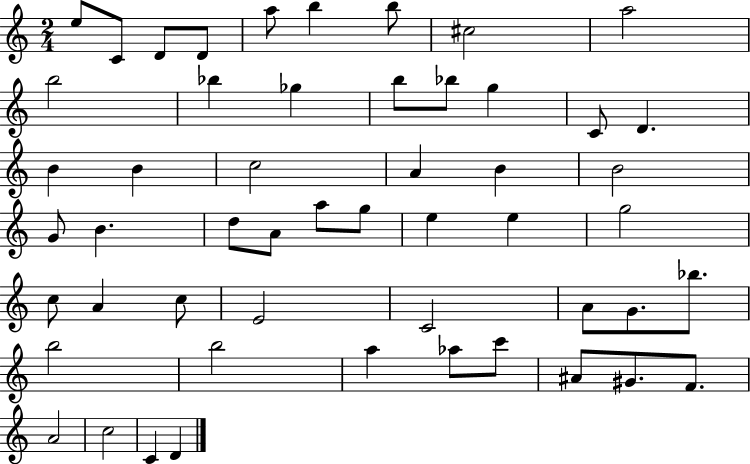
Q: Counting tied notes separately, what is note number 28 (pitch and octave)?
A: A5